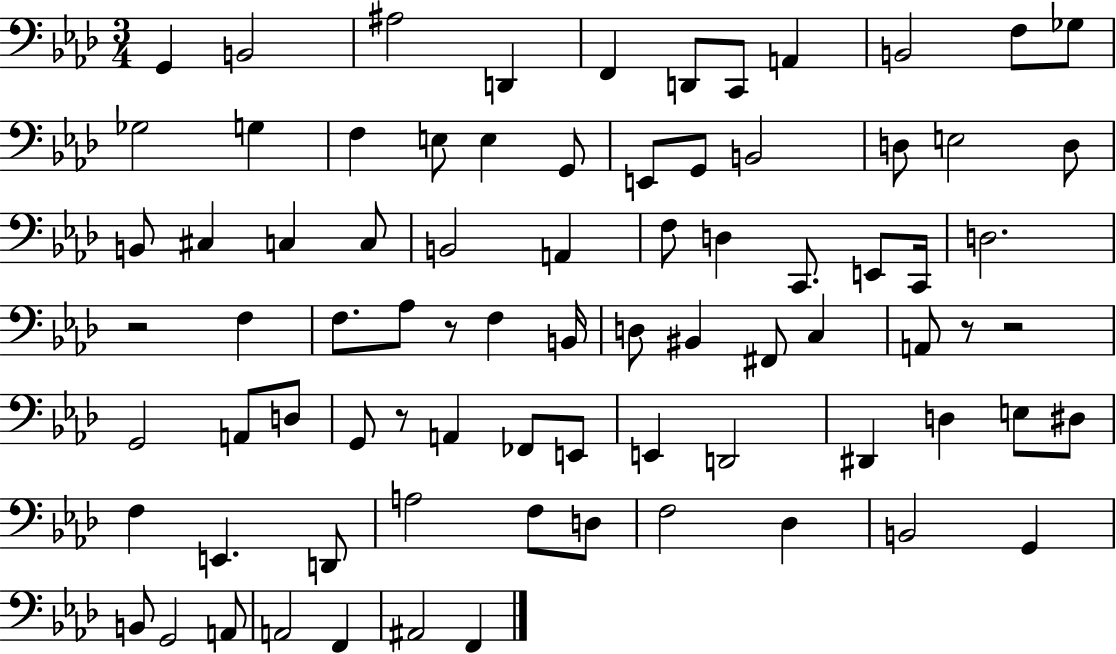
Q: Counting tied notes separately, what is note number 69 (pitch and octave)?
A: B2